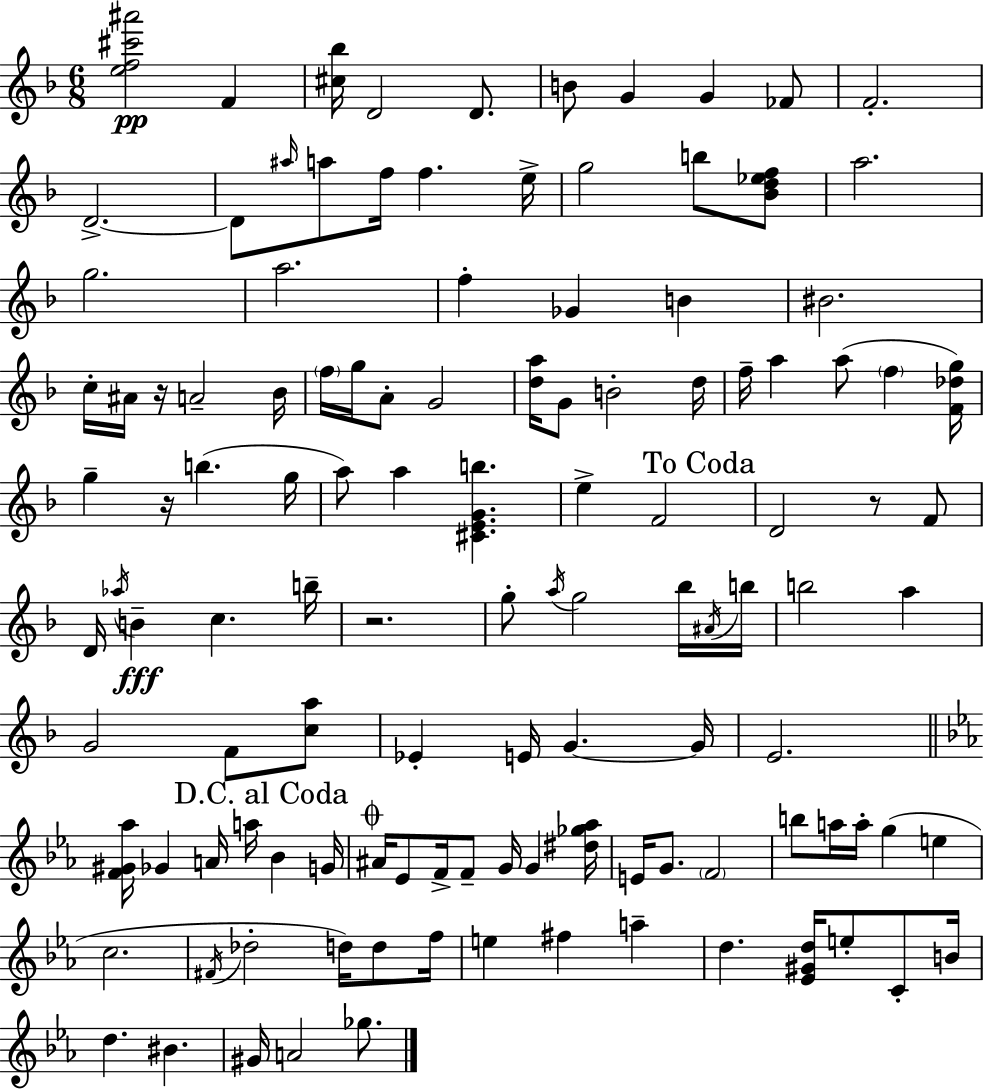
[E5,F5,C#6,A#6]/h F4/q [C#5,Bb5]/s D4/h D4/e. B4/e G4/q G4/q Fb4/e F4/h. D4/h. D4/e {A#5/s} A5/e F5/s F5/q. E5/s G5/h B5/e [Bb4,D5,Eb5,F5]/e A5/h. G5/h. A5/h. F5/q Gb4/q B4/q B#4/h. C5/s A#4/s R/s A4/h Bb4/s F5/s G5/s A4/e G4/h [D5,A5]/s G4/e B4/h D5/s F5/s A5/q A5/e F5/q [F4,Db5,G5]/s G5/q R/s B5/q. G5/s A5/e A5/q [C#4,E4,G4,B5]/q. E5/q F4/h D4/h R/e F4/e D4/s {Ab5/s} B4/q C5/q. B5/s R/h. G5/e {A5/s} G5/h Bb5/s {A#4/s} B5/s B5/h A5/q G4/h F4/e [C5,A5]/e Eb4/q E4/s G4/q. G4/s E4/h. [F4,G#4,Ab5]/s Gb4/q A4/s A5/s Bb4/q G4/s A#4/s Eb4/e F4/s F4/e G4/s G4/q [D#5,Gb5,Ab5]/s E4/s G4/e. F4/h B5/e A5/s A5/s G5/q E5/q C5/h. {F#4/s} Db5/h D5/s D5/e F5/s E5/q F#5/q A5/q D5/q. [Eb4,G#4,D5]/s E5/e C4/e B4/s D5/q. B#4/q. G#4/s A4/h Gb5/e.